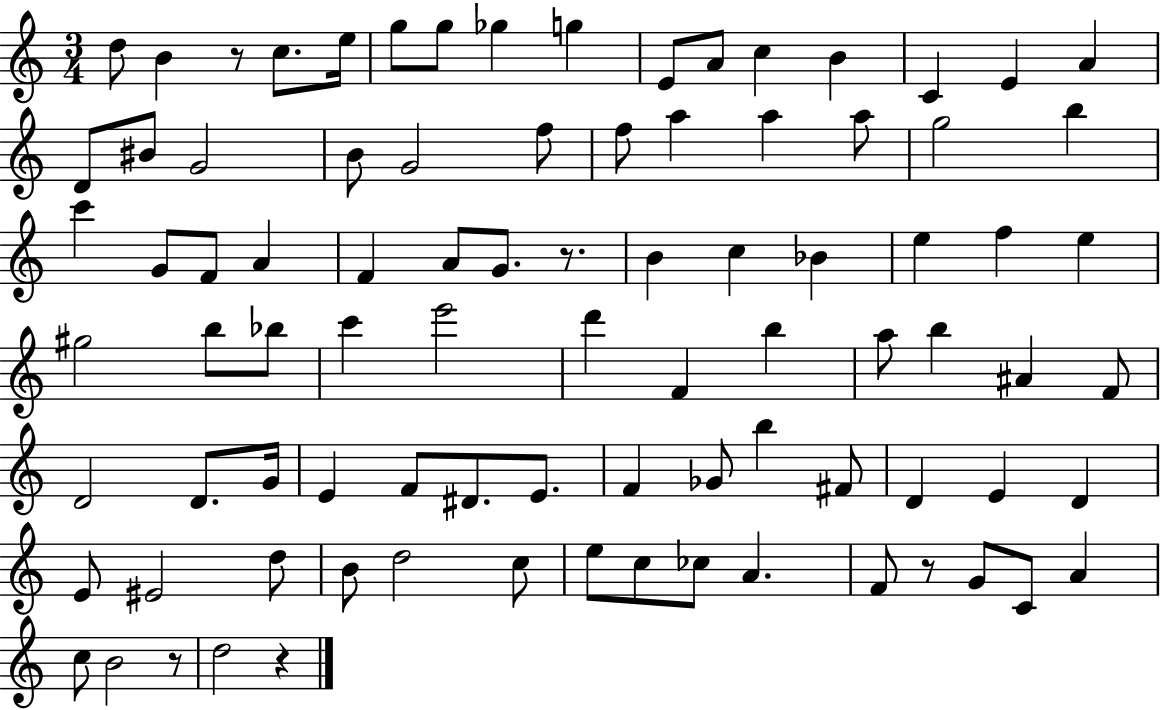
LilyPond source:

{
  \clef treble
  \numericTimeSignature
  \time 3/4
  \key c \major
  d''8 b'4 r8 c''8. e''16 | g''8 g''8 ges''4 g''4 | e'8 a'8 c''4 b'4 | c'4 e'4 a'4 | \break d'8 bis'8 g'2 | b'8 g'2 f''8 | f''8 a''4 a''4 a''8 | g''2 b''4 | \break c'''4 g'8 f'8 a'4 | f'4 a'8 g'8. r8. | b'4 c''4 bes'4 | e''4 f''4 e''4 | \break gis''2 b''8 bes''8 | c'''4 e'''2 | d'''4 f'4 b''4 | a''8 b''4 ais'4 f'8 | \break d'2 d'8. g'16 | e'4 f'8 dis'8. e'8. | f'4 ges'8 b''4 fis'8 | d'4 e'4 d'4 | \break e'8 eis'2 d''8 | b'8 d''2 c''8 | e''8 c''8 ces''8 a'4. | f'8 r8 g'8 c'8 a'4 | \break c''8 b'2 r8 | d''2 r4 | \bar "|."
}